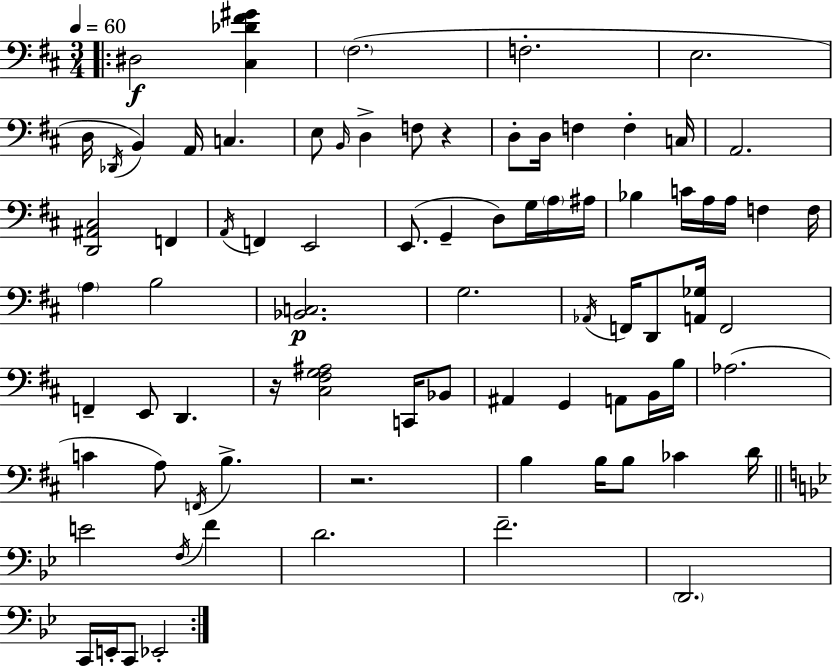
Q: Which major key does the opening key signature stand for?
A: D major